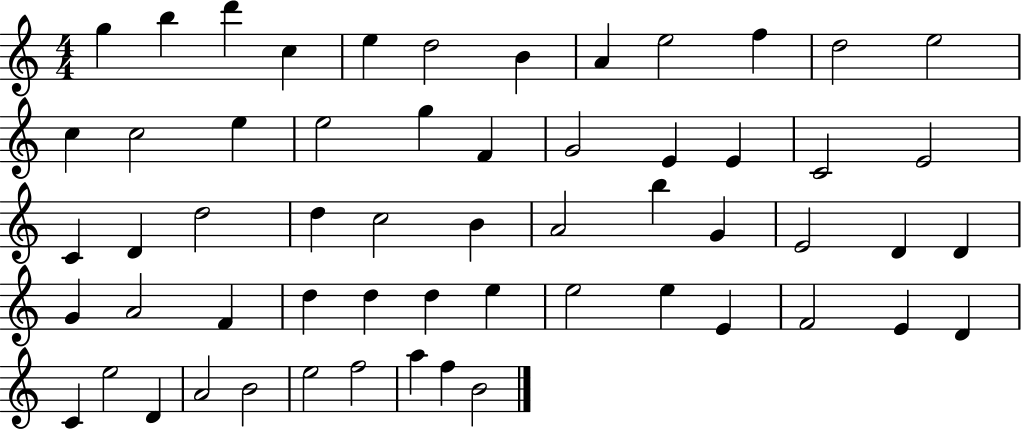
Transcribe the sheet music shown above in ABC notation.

X:1
T:
M:4/4
L:1/8
K:C
g2 b2 d'2 c2 | e2 d4 B2 | A2 e4 f2 | d4 e4 |
c2 c4 e2 | e4 g2 F2 | G4 E2 E2 | C4 E4 |
C2 D2 d4 | d2 c4 B2 | A4 b2 G2 | E4 D2 D2 |
G2 A4 F2 | d2 d2 d2 e2 | e4 e2 E2 | F4 E2 D2 |
C2 e4 D2 | A4 B4 | e4 f4 | a2 f2 B4 |]